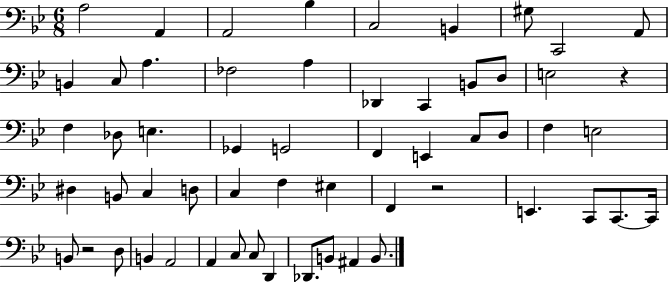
{
  \clef bass
  \numericTimeSignature
  \time 6/8
  \key bes \major
  a2 a,4 | a,2 bes4 | c2 b,4 | gis8 c,2 a,8 | \break b,4 c8 a4. | fes2 a4 | des,4 c,4 b,8 d8 | e2 r4 | \break f4 des8 e4. | ges,4 g,2 | f,4 e,4 c8 d8 | f4 e2 | \break dis4 b,8 c4 d8 | c4 f4 eis4 | f,4 r2 | e,4. c,8 c,8.~ c,16 | \break b,8 r2 d8 | b,4 a,2 | a,4 c8 c8 d,4 | des,8. b,8 ais,4 b,8. | \break \bar "|."
}